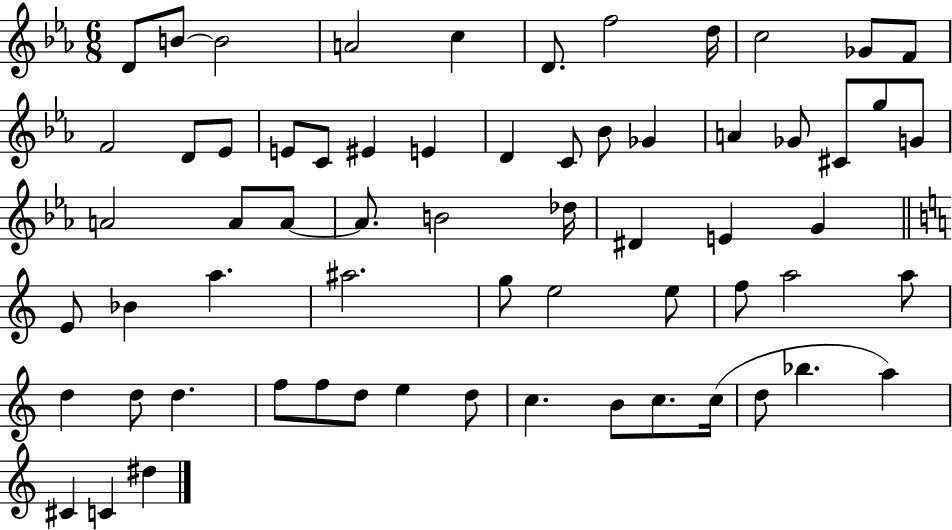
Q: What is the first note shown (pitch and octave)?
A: D4